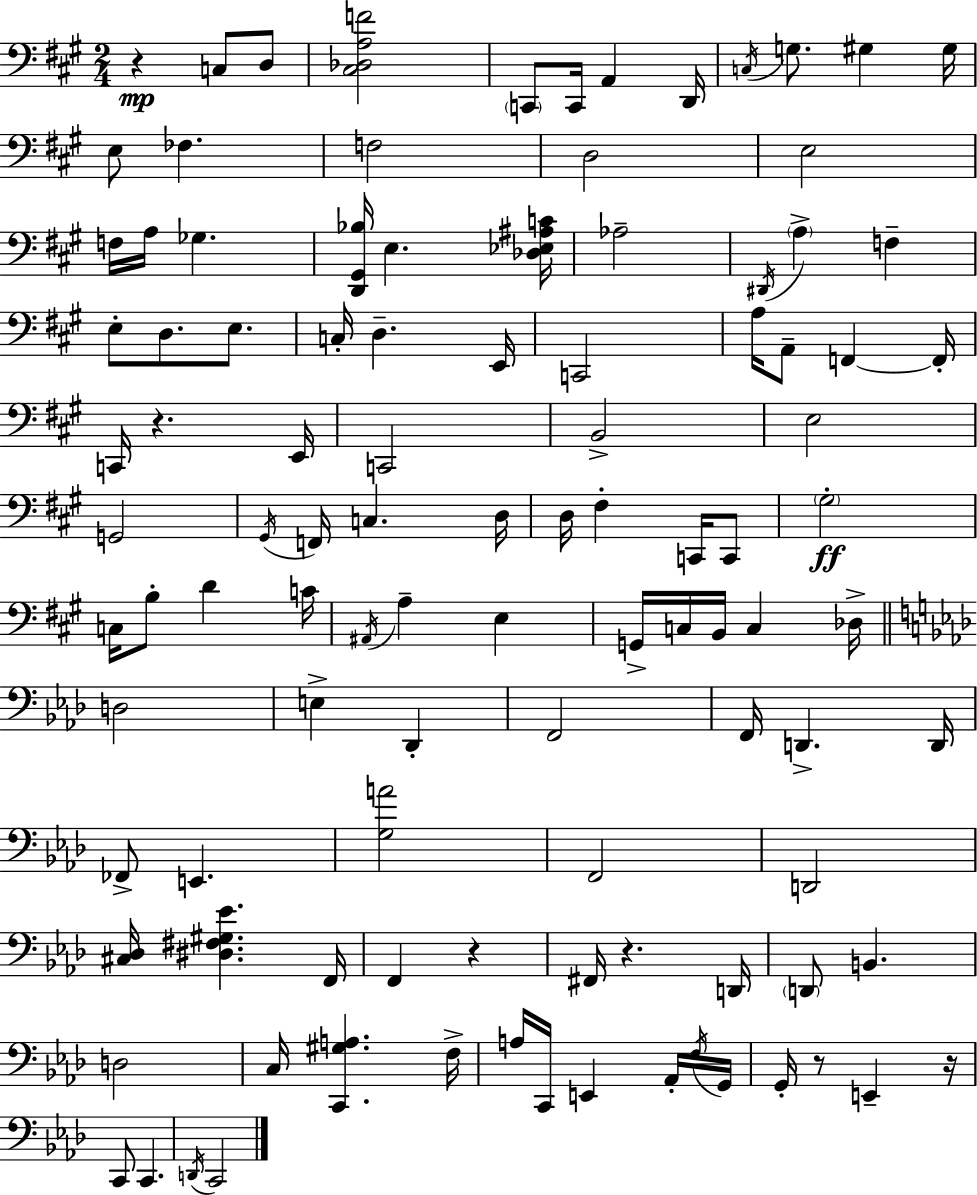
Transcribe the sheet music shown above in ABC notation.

X:1
T:
M:2/4
L:1/8
K:A clef=bass
!mp!z2 =C, D, | [C,_D,A,=F]4 | =C,, =C,,/2 A,,2 D,,/2 | {/=C,/2} =G,3/2 ^G,2 ^G,/2 |
E, _F,3 | =F,4 | D,4 | E,4 |
=F,/2 A,/2 _G,3 | [D,,G,,_B,]/2 E,3 [_D,_E,^A,=C]/2 | !tenuto!_A,4 | {/^D,,/2} !accent!A,2 !tenuto!=F,2 |
.E, D,3/2 E,3/2 | .=C,/2 !tenuto!D,3 E,,/2 | =C,,4 | A,/2 !tenuto!A,, =F,,2- .=F,,/2 |
=C,,/2 z3 E,,/2 | =C,,4 | !accent!B,,4 | E,4 |
=G,,4 | {/G,,/2} =F,,/2 =C,3 D,/2 | D,/2 .F,2 =C,,/2 =C,, | !ff!.G,4 |
=C,/2 .B, D2 =C/2 | {/^A,,/2} !tenuto!=A,2 E,2 | !accent!=G,,/2 =C,/2 B,,/2 =C,2 !accent!_D,/2 ||
K:Ab clef=bass
=D,4 | !accent!=E,2 .D,,2 | F,,4 | F,,/2 !accent!=D,,3 =D,,/2 |
!accent!_F,, =E,,3 | [G,=A]4 | F,,4 | =D,,4 |
[^C,D,]/2 [^D,^F,^G,E]3 =F,,/2 | F,,2 z2 | ^F,,/2 z3 =D,,/2 | =D,, =B,,3 |
=D,4 | C,/2 [C,,^G,=A,]3 !accent!F,/2 | =A,/2 C,,/2 =E,,2 ._A,,/2 {/F,/2} G,,/2 | .G,,/2 z !tenuto!=E,,2 z/2 |
C,, C,,3 | {/=D,,/2} C,,4 |]